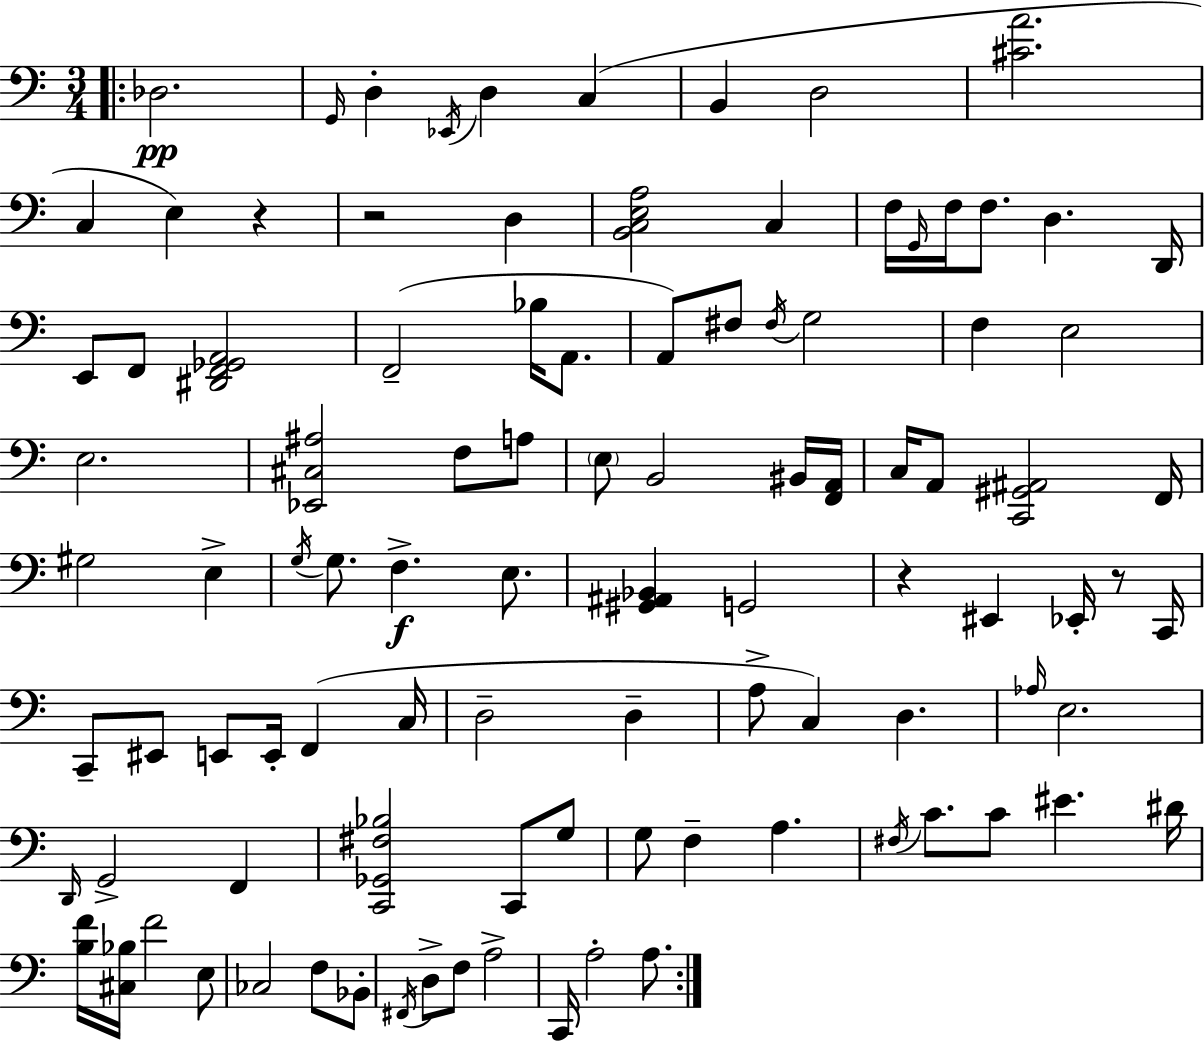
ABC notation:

X:1
T:
M:3/4
L:1/8
K:C clef=bass
|: !pp!_D,6 | {G,,/2} .D,2 {/_E,,/2} D,2 (C,2 | B,,2 D,4 | [^CA]6 |
C,2 E,2) z2 | z4 D,2 | [B,,C,E,A,]4 C,2 | F,/2 {G,,/2} F,/2 F,3/2 D,3 D,,/2 |
E,, F,, [^D,,F,,_G,,A,,]4 | (!tenuto!F,,4 _B,/2 A,,3/2 | A,,) ^F, {/^F,/2} G,4 | F,2 E,4 |
E,6 | [_E,,^C,^A,]4 F, =A, | E, B,,4 ^B,,/2 [F,,A,,]/2 | C,/2 A,, [C,,^G,,^A,,]4 F,,/2 |
^G,4 !accent!E,2 | {/G,/2} G,3/2 !f!!accent!F,3 E,3/2 | [^G,,^A,,_B,,]2 =G,,4 | z2 ^E,,2 ._E,,/2 z C,,/2 |
!tenuto!C,, ^E,, =E,, .=E,,/2 (F,,2 C,/2 | !tenuto!D,4 !tenuto!D,2 | !accent!A, C,2) D,3 | {_A,/2} E,6 |
{D,,/2} !accent!G,,4 F,,2 | [C,,_G,,^F,_B,]4 C,, =G, | G, !tenuto!F,2 A,3 | {/^F,/2} C3/2 C ^E3 ^D/2 |
[B,F]/2 [^C,_B,]/2 F4 E, | _C,4 F, ._B,, | {/^F,,/2} !accent!D, =F, !accent!A,4 | C,,/2 .A,4 A,3/2 :|